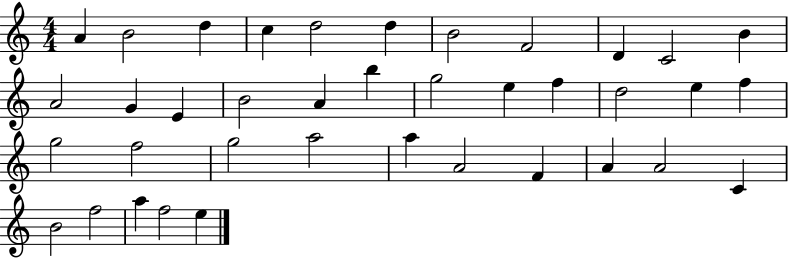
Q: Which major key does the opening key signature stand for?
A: C major